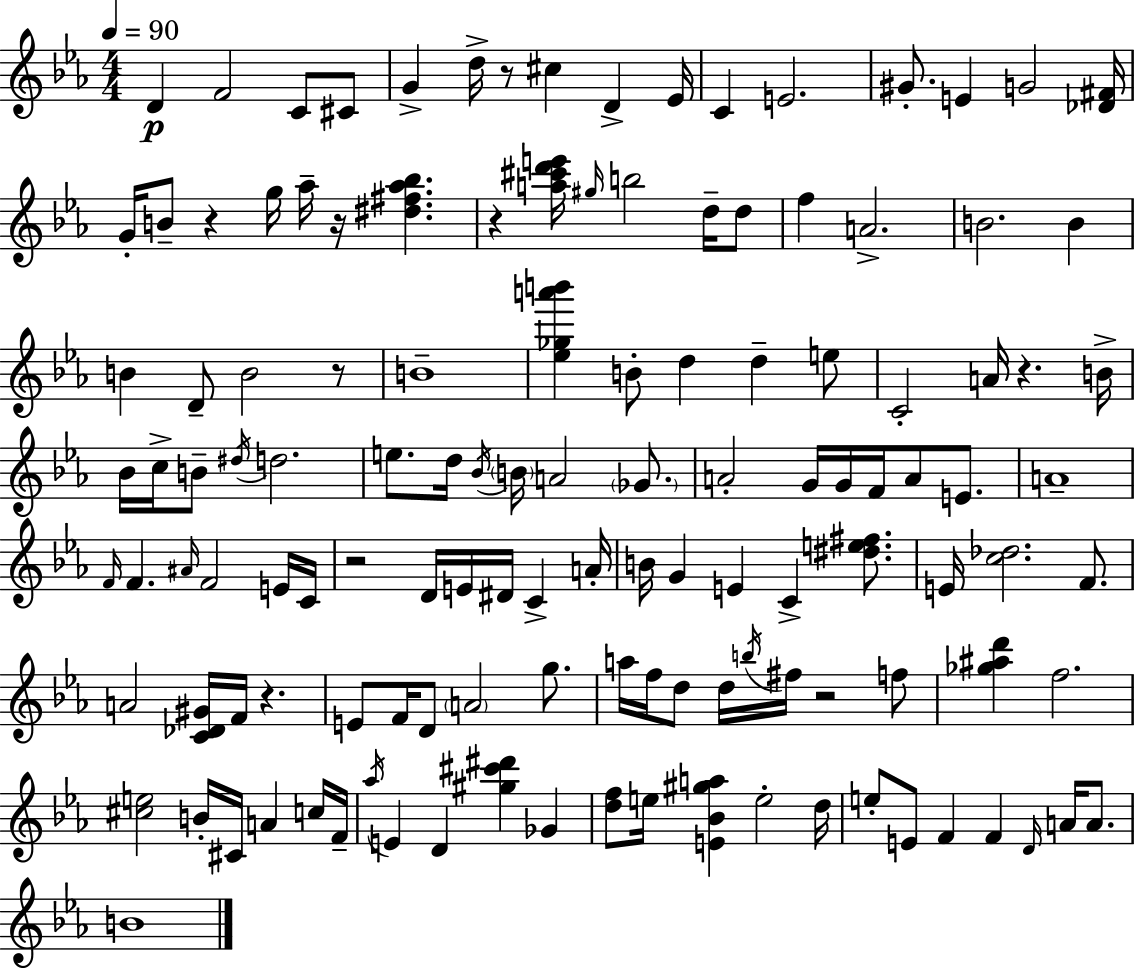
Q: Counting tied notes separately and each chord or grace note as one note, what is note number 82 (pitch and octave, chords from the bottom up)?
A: E4